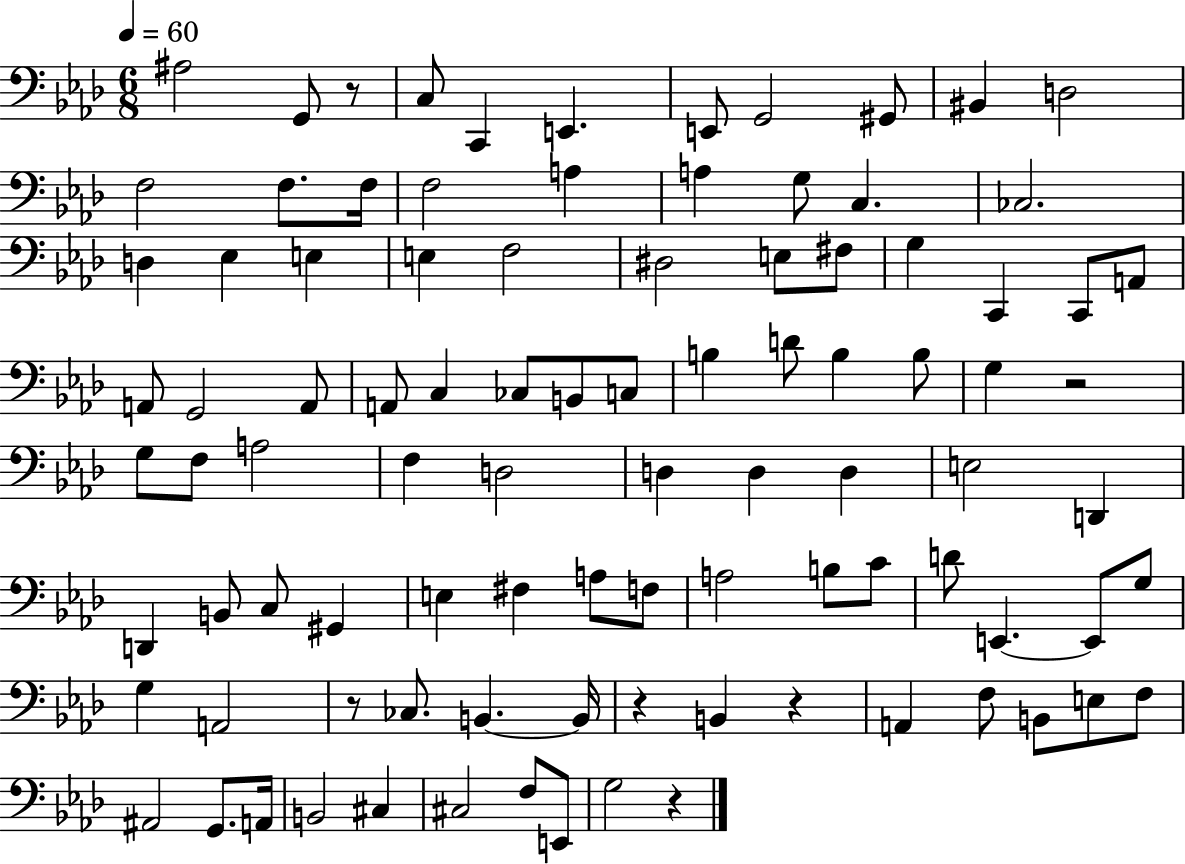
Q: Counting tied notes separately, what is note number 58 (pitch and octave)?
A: G#2